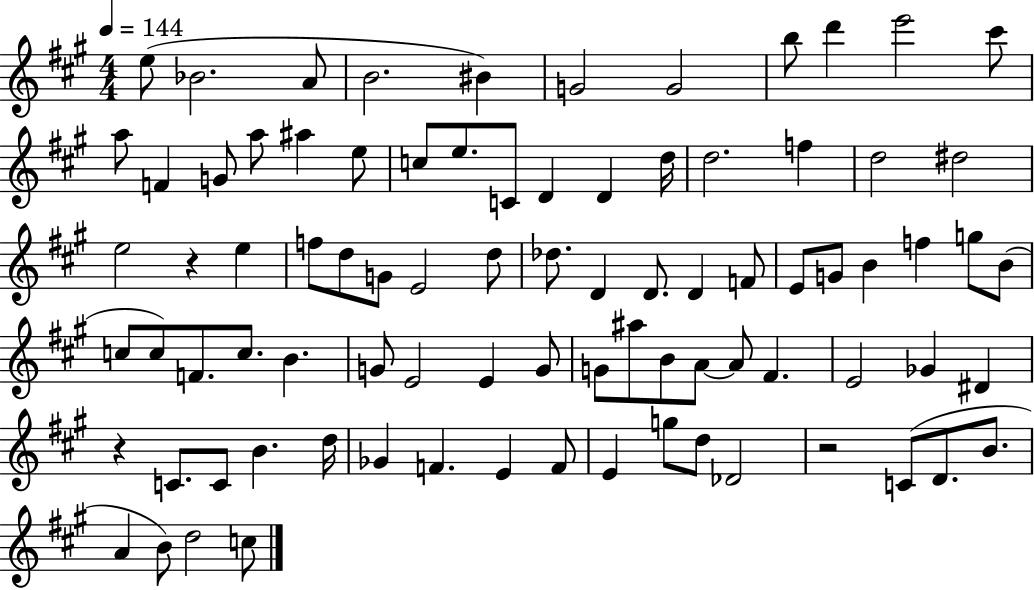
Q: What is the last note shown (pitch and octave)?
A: C5